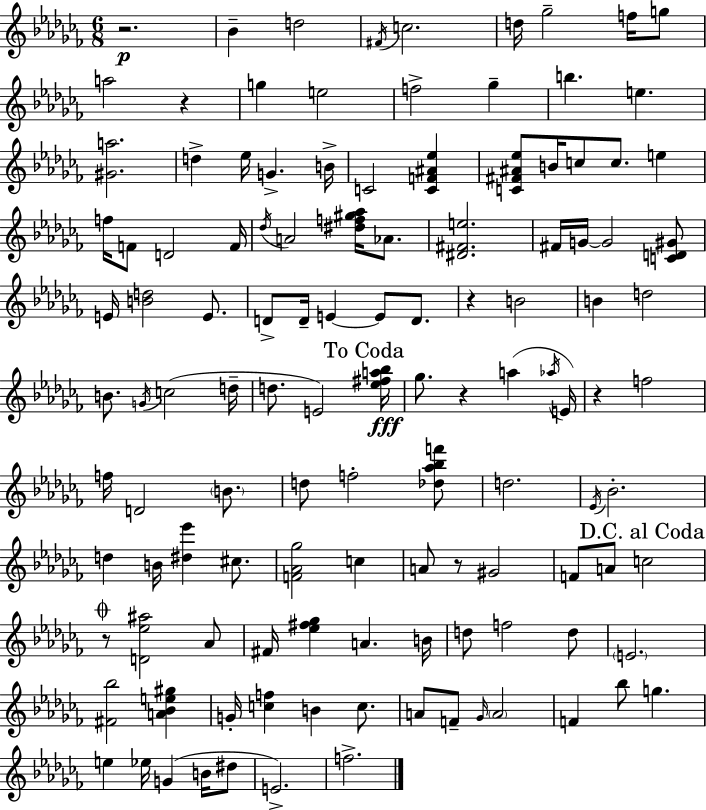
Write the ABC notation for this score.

X:1
T:
M:6/8
L:1/8
K:Abm
!p!z6 | !tenuto!B2 =d4 | {/^F/2} =c6 | =d/2 !tenuto!g4 =f/2 =g |
=a4 z2 | =g2 =e4 | !accent!=f4 !tenuto!g2 | =b3 =e3 |
[^G=a]6 | !accent!=d2 e/2 !accent!=G3 !accent!=B/2 | =C4 [=C=F^Ae]2 | [=C^F^Ae] =B/2 =c =c3/2 =e2 |
=f/2 =F =D4 =F/2 | {/d/2} =A4 [^d=f^g_a]/2 _A3/2 | [^D^F=e]6 | ^F/2 =G/2- =G4 [=C=D^G] |
=E/2 [=B=d]4 =E3/2 | !accent!=D !tenuto!=D/2 =E2- =E =D3/2 | z2 =B4 | =B2 =d4 |
=B3/2 {/=G/2} (=c4 !tenuto!=d/2 | =d3/2 =E4) !fff![_e^f=ab]/2 "^To Coda"| g3/2 z2 (=a2 {/_a/2} =E/2) | z2 =f4 |
=f/2 =D4 =B3/2 | =d .=f4 [_dab=f'] | =d6 | {/E/2} .B6 |
=d2 =B/2 [^de']2 ^c3/2 | [=FAg]4 =c2 | =A z ^G4 | =F =A =c4 "^D.C. al Coda"|
!coda!z [=De^a]4 _A | ^F/2 [e^fg]2 =A3 =B/2 | =d =f4 =d | =E6 |
[^Fb]4 [=AB=e^g]2 | .=G/2 [=c=f]2 =B2 =c3/2 | =A !tenuto!=F {G/2} =A4 | =F2 b =g3 |
=e2 _e/2 (=G2 =B/2 ^d | !accent!=E6) | !accent!=f6 |]